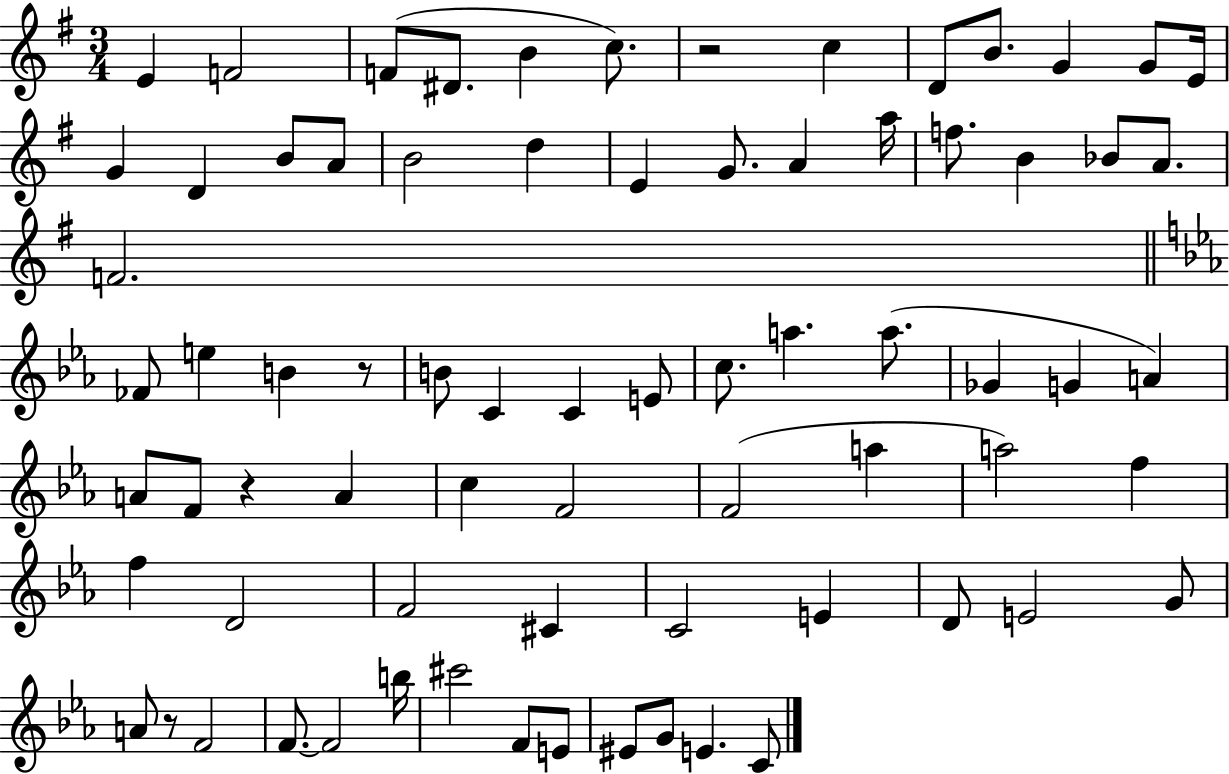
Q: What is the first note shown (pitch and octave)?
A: E4